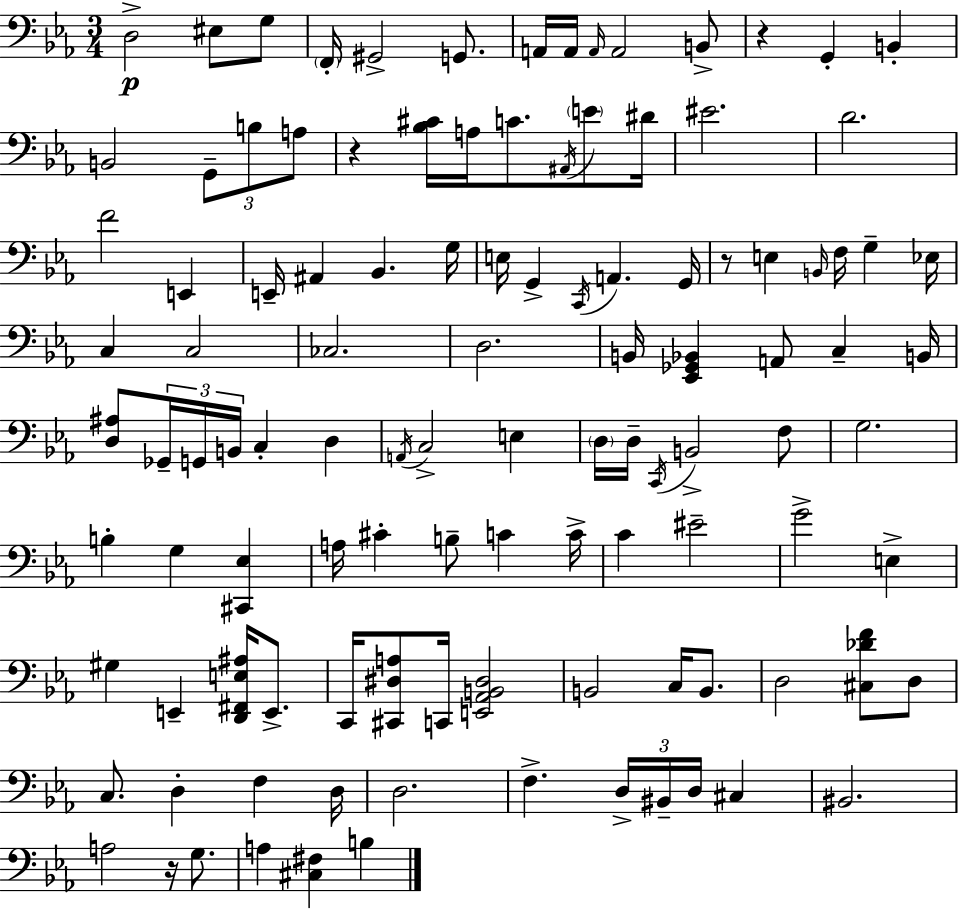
D3/h E#3/e G3/e F2/s G#2/h G2/e. A2/s A2/s {A2/s} A2/h B2/e R/q G2/q B2/q B2/h 3(G2/e B3/e A3/e) R/q [Bb3,C#4]/s A3/s C4/e. {A#2/s} E4/e D#4/s E#4/h. D4/h. F4/h E2/q E2/s A#2/q Bb2/q. G3/s E3/s G2/q {C2/s} A2/q. G2/s R/e E3/q {B2/s} F3/s G3/q Eb3/s C3/q C3/h Cb3/h. D3/h. B2/s [Eb2,Gb2,Bb2]/q A2/e C3/q B2/s [D3,A#3]/e 3(Gb2/s G2/s B2/s) C3/q D3/q {A2/s} C3/h E3/q D3/s D3/s {C2/s} B2/h F3/e G3/h. B3/q G3/q [C#2,Eb3]/q A3/s C#4/q B3/e C4/q C4/s C4/q E#4/h G4/h E3/q G#3/q E2/q [D2,F#2,E3,A#3]/s E2/e. C2/s [C#2,D#3,A3]/e C2/s [E2,Ab2,B2,D#3]/h B2/h C3/s B2/e. D3/h [C#3,Db4,F4]/e D3/e C3/e. D3/q F3/q D3/s D3/h. F3/q. 3(D3/s B#2/s D3/s) C#3/q B#2/h. A3/h R/s G3/e. A3/q [C#3,F#3]/q B3/q